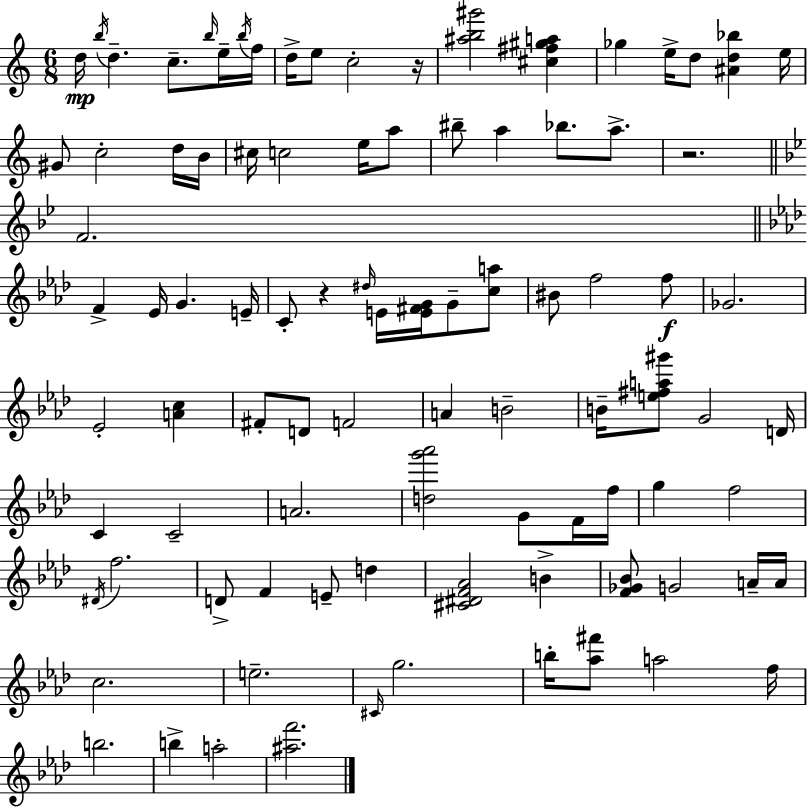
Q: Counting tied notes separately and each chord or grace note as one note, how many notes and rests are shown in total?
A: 92